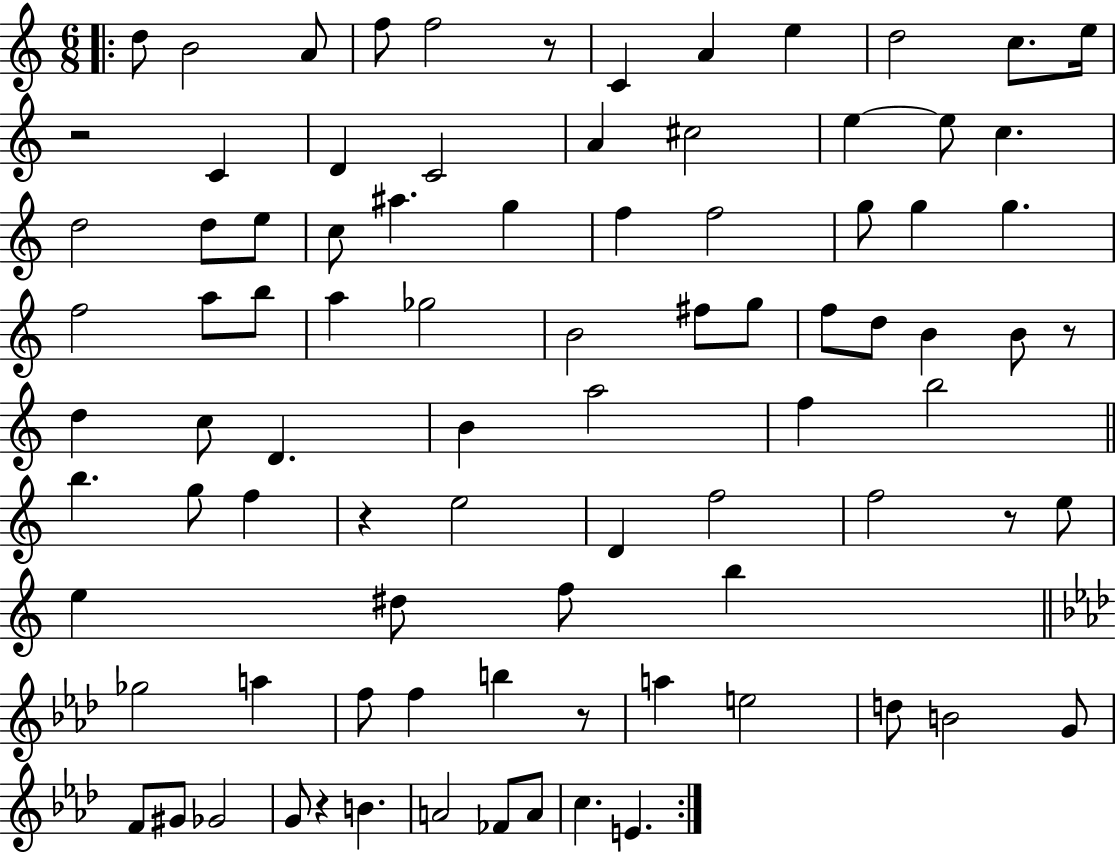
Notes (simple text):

D5/e B4/h A4/e F5/e F5/h R/e C4/q A4/q E5/q D5/h C5/e. E5/s R/h C4/q D4/q C4/h A4/q C#5/h E5/q E5/e C5/q. D5/h D5/e E5/e C5/e A#5/q. G5/q F5/q F5/h G5/e G5/q G5/q. F5/h A5/e B5/e A5/q Gb5/h B4/h F#5/e G5/e F5/e D5/e B4/q B4/e R/e D5/q C5/e D4/q. B4/q A5/h F5/q B5/h B5/q. G5/e F5/q R/q E5/h D4/q F5/h F5/h R/e E5/e E5/q D#5/e F5/e B5/q Gb5/h A5/q F5/e F5/q B5/q R/e A5/q E5/h D5/e B4/h G4/e F4/e G#4/e Gb4/h G4/e R/q B4/q. A4/h Fb4/e A4/e C5/q. E4/q.